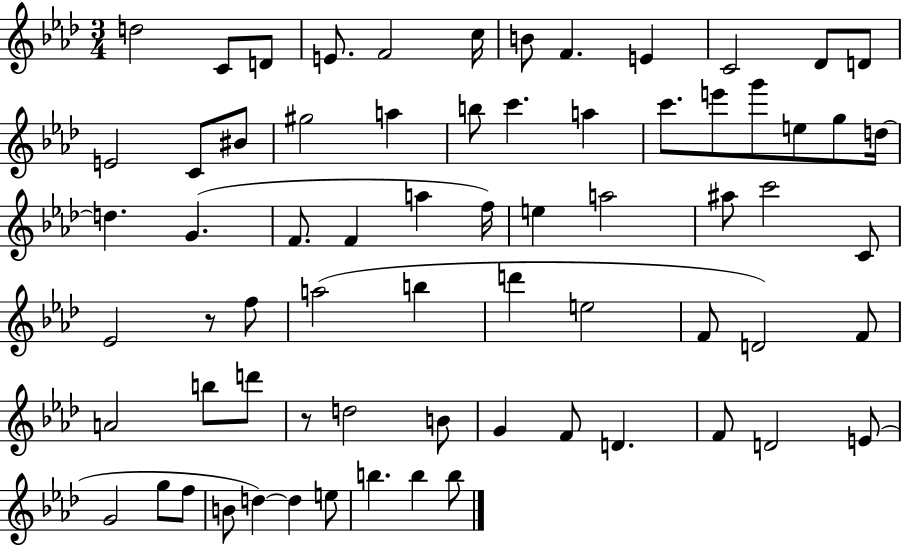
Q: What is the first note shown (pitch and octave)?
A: D5